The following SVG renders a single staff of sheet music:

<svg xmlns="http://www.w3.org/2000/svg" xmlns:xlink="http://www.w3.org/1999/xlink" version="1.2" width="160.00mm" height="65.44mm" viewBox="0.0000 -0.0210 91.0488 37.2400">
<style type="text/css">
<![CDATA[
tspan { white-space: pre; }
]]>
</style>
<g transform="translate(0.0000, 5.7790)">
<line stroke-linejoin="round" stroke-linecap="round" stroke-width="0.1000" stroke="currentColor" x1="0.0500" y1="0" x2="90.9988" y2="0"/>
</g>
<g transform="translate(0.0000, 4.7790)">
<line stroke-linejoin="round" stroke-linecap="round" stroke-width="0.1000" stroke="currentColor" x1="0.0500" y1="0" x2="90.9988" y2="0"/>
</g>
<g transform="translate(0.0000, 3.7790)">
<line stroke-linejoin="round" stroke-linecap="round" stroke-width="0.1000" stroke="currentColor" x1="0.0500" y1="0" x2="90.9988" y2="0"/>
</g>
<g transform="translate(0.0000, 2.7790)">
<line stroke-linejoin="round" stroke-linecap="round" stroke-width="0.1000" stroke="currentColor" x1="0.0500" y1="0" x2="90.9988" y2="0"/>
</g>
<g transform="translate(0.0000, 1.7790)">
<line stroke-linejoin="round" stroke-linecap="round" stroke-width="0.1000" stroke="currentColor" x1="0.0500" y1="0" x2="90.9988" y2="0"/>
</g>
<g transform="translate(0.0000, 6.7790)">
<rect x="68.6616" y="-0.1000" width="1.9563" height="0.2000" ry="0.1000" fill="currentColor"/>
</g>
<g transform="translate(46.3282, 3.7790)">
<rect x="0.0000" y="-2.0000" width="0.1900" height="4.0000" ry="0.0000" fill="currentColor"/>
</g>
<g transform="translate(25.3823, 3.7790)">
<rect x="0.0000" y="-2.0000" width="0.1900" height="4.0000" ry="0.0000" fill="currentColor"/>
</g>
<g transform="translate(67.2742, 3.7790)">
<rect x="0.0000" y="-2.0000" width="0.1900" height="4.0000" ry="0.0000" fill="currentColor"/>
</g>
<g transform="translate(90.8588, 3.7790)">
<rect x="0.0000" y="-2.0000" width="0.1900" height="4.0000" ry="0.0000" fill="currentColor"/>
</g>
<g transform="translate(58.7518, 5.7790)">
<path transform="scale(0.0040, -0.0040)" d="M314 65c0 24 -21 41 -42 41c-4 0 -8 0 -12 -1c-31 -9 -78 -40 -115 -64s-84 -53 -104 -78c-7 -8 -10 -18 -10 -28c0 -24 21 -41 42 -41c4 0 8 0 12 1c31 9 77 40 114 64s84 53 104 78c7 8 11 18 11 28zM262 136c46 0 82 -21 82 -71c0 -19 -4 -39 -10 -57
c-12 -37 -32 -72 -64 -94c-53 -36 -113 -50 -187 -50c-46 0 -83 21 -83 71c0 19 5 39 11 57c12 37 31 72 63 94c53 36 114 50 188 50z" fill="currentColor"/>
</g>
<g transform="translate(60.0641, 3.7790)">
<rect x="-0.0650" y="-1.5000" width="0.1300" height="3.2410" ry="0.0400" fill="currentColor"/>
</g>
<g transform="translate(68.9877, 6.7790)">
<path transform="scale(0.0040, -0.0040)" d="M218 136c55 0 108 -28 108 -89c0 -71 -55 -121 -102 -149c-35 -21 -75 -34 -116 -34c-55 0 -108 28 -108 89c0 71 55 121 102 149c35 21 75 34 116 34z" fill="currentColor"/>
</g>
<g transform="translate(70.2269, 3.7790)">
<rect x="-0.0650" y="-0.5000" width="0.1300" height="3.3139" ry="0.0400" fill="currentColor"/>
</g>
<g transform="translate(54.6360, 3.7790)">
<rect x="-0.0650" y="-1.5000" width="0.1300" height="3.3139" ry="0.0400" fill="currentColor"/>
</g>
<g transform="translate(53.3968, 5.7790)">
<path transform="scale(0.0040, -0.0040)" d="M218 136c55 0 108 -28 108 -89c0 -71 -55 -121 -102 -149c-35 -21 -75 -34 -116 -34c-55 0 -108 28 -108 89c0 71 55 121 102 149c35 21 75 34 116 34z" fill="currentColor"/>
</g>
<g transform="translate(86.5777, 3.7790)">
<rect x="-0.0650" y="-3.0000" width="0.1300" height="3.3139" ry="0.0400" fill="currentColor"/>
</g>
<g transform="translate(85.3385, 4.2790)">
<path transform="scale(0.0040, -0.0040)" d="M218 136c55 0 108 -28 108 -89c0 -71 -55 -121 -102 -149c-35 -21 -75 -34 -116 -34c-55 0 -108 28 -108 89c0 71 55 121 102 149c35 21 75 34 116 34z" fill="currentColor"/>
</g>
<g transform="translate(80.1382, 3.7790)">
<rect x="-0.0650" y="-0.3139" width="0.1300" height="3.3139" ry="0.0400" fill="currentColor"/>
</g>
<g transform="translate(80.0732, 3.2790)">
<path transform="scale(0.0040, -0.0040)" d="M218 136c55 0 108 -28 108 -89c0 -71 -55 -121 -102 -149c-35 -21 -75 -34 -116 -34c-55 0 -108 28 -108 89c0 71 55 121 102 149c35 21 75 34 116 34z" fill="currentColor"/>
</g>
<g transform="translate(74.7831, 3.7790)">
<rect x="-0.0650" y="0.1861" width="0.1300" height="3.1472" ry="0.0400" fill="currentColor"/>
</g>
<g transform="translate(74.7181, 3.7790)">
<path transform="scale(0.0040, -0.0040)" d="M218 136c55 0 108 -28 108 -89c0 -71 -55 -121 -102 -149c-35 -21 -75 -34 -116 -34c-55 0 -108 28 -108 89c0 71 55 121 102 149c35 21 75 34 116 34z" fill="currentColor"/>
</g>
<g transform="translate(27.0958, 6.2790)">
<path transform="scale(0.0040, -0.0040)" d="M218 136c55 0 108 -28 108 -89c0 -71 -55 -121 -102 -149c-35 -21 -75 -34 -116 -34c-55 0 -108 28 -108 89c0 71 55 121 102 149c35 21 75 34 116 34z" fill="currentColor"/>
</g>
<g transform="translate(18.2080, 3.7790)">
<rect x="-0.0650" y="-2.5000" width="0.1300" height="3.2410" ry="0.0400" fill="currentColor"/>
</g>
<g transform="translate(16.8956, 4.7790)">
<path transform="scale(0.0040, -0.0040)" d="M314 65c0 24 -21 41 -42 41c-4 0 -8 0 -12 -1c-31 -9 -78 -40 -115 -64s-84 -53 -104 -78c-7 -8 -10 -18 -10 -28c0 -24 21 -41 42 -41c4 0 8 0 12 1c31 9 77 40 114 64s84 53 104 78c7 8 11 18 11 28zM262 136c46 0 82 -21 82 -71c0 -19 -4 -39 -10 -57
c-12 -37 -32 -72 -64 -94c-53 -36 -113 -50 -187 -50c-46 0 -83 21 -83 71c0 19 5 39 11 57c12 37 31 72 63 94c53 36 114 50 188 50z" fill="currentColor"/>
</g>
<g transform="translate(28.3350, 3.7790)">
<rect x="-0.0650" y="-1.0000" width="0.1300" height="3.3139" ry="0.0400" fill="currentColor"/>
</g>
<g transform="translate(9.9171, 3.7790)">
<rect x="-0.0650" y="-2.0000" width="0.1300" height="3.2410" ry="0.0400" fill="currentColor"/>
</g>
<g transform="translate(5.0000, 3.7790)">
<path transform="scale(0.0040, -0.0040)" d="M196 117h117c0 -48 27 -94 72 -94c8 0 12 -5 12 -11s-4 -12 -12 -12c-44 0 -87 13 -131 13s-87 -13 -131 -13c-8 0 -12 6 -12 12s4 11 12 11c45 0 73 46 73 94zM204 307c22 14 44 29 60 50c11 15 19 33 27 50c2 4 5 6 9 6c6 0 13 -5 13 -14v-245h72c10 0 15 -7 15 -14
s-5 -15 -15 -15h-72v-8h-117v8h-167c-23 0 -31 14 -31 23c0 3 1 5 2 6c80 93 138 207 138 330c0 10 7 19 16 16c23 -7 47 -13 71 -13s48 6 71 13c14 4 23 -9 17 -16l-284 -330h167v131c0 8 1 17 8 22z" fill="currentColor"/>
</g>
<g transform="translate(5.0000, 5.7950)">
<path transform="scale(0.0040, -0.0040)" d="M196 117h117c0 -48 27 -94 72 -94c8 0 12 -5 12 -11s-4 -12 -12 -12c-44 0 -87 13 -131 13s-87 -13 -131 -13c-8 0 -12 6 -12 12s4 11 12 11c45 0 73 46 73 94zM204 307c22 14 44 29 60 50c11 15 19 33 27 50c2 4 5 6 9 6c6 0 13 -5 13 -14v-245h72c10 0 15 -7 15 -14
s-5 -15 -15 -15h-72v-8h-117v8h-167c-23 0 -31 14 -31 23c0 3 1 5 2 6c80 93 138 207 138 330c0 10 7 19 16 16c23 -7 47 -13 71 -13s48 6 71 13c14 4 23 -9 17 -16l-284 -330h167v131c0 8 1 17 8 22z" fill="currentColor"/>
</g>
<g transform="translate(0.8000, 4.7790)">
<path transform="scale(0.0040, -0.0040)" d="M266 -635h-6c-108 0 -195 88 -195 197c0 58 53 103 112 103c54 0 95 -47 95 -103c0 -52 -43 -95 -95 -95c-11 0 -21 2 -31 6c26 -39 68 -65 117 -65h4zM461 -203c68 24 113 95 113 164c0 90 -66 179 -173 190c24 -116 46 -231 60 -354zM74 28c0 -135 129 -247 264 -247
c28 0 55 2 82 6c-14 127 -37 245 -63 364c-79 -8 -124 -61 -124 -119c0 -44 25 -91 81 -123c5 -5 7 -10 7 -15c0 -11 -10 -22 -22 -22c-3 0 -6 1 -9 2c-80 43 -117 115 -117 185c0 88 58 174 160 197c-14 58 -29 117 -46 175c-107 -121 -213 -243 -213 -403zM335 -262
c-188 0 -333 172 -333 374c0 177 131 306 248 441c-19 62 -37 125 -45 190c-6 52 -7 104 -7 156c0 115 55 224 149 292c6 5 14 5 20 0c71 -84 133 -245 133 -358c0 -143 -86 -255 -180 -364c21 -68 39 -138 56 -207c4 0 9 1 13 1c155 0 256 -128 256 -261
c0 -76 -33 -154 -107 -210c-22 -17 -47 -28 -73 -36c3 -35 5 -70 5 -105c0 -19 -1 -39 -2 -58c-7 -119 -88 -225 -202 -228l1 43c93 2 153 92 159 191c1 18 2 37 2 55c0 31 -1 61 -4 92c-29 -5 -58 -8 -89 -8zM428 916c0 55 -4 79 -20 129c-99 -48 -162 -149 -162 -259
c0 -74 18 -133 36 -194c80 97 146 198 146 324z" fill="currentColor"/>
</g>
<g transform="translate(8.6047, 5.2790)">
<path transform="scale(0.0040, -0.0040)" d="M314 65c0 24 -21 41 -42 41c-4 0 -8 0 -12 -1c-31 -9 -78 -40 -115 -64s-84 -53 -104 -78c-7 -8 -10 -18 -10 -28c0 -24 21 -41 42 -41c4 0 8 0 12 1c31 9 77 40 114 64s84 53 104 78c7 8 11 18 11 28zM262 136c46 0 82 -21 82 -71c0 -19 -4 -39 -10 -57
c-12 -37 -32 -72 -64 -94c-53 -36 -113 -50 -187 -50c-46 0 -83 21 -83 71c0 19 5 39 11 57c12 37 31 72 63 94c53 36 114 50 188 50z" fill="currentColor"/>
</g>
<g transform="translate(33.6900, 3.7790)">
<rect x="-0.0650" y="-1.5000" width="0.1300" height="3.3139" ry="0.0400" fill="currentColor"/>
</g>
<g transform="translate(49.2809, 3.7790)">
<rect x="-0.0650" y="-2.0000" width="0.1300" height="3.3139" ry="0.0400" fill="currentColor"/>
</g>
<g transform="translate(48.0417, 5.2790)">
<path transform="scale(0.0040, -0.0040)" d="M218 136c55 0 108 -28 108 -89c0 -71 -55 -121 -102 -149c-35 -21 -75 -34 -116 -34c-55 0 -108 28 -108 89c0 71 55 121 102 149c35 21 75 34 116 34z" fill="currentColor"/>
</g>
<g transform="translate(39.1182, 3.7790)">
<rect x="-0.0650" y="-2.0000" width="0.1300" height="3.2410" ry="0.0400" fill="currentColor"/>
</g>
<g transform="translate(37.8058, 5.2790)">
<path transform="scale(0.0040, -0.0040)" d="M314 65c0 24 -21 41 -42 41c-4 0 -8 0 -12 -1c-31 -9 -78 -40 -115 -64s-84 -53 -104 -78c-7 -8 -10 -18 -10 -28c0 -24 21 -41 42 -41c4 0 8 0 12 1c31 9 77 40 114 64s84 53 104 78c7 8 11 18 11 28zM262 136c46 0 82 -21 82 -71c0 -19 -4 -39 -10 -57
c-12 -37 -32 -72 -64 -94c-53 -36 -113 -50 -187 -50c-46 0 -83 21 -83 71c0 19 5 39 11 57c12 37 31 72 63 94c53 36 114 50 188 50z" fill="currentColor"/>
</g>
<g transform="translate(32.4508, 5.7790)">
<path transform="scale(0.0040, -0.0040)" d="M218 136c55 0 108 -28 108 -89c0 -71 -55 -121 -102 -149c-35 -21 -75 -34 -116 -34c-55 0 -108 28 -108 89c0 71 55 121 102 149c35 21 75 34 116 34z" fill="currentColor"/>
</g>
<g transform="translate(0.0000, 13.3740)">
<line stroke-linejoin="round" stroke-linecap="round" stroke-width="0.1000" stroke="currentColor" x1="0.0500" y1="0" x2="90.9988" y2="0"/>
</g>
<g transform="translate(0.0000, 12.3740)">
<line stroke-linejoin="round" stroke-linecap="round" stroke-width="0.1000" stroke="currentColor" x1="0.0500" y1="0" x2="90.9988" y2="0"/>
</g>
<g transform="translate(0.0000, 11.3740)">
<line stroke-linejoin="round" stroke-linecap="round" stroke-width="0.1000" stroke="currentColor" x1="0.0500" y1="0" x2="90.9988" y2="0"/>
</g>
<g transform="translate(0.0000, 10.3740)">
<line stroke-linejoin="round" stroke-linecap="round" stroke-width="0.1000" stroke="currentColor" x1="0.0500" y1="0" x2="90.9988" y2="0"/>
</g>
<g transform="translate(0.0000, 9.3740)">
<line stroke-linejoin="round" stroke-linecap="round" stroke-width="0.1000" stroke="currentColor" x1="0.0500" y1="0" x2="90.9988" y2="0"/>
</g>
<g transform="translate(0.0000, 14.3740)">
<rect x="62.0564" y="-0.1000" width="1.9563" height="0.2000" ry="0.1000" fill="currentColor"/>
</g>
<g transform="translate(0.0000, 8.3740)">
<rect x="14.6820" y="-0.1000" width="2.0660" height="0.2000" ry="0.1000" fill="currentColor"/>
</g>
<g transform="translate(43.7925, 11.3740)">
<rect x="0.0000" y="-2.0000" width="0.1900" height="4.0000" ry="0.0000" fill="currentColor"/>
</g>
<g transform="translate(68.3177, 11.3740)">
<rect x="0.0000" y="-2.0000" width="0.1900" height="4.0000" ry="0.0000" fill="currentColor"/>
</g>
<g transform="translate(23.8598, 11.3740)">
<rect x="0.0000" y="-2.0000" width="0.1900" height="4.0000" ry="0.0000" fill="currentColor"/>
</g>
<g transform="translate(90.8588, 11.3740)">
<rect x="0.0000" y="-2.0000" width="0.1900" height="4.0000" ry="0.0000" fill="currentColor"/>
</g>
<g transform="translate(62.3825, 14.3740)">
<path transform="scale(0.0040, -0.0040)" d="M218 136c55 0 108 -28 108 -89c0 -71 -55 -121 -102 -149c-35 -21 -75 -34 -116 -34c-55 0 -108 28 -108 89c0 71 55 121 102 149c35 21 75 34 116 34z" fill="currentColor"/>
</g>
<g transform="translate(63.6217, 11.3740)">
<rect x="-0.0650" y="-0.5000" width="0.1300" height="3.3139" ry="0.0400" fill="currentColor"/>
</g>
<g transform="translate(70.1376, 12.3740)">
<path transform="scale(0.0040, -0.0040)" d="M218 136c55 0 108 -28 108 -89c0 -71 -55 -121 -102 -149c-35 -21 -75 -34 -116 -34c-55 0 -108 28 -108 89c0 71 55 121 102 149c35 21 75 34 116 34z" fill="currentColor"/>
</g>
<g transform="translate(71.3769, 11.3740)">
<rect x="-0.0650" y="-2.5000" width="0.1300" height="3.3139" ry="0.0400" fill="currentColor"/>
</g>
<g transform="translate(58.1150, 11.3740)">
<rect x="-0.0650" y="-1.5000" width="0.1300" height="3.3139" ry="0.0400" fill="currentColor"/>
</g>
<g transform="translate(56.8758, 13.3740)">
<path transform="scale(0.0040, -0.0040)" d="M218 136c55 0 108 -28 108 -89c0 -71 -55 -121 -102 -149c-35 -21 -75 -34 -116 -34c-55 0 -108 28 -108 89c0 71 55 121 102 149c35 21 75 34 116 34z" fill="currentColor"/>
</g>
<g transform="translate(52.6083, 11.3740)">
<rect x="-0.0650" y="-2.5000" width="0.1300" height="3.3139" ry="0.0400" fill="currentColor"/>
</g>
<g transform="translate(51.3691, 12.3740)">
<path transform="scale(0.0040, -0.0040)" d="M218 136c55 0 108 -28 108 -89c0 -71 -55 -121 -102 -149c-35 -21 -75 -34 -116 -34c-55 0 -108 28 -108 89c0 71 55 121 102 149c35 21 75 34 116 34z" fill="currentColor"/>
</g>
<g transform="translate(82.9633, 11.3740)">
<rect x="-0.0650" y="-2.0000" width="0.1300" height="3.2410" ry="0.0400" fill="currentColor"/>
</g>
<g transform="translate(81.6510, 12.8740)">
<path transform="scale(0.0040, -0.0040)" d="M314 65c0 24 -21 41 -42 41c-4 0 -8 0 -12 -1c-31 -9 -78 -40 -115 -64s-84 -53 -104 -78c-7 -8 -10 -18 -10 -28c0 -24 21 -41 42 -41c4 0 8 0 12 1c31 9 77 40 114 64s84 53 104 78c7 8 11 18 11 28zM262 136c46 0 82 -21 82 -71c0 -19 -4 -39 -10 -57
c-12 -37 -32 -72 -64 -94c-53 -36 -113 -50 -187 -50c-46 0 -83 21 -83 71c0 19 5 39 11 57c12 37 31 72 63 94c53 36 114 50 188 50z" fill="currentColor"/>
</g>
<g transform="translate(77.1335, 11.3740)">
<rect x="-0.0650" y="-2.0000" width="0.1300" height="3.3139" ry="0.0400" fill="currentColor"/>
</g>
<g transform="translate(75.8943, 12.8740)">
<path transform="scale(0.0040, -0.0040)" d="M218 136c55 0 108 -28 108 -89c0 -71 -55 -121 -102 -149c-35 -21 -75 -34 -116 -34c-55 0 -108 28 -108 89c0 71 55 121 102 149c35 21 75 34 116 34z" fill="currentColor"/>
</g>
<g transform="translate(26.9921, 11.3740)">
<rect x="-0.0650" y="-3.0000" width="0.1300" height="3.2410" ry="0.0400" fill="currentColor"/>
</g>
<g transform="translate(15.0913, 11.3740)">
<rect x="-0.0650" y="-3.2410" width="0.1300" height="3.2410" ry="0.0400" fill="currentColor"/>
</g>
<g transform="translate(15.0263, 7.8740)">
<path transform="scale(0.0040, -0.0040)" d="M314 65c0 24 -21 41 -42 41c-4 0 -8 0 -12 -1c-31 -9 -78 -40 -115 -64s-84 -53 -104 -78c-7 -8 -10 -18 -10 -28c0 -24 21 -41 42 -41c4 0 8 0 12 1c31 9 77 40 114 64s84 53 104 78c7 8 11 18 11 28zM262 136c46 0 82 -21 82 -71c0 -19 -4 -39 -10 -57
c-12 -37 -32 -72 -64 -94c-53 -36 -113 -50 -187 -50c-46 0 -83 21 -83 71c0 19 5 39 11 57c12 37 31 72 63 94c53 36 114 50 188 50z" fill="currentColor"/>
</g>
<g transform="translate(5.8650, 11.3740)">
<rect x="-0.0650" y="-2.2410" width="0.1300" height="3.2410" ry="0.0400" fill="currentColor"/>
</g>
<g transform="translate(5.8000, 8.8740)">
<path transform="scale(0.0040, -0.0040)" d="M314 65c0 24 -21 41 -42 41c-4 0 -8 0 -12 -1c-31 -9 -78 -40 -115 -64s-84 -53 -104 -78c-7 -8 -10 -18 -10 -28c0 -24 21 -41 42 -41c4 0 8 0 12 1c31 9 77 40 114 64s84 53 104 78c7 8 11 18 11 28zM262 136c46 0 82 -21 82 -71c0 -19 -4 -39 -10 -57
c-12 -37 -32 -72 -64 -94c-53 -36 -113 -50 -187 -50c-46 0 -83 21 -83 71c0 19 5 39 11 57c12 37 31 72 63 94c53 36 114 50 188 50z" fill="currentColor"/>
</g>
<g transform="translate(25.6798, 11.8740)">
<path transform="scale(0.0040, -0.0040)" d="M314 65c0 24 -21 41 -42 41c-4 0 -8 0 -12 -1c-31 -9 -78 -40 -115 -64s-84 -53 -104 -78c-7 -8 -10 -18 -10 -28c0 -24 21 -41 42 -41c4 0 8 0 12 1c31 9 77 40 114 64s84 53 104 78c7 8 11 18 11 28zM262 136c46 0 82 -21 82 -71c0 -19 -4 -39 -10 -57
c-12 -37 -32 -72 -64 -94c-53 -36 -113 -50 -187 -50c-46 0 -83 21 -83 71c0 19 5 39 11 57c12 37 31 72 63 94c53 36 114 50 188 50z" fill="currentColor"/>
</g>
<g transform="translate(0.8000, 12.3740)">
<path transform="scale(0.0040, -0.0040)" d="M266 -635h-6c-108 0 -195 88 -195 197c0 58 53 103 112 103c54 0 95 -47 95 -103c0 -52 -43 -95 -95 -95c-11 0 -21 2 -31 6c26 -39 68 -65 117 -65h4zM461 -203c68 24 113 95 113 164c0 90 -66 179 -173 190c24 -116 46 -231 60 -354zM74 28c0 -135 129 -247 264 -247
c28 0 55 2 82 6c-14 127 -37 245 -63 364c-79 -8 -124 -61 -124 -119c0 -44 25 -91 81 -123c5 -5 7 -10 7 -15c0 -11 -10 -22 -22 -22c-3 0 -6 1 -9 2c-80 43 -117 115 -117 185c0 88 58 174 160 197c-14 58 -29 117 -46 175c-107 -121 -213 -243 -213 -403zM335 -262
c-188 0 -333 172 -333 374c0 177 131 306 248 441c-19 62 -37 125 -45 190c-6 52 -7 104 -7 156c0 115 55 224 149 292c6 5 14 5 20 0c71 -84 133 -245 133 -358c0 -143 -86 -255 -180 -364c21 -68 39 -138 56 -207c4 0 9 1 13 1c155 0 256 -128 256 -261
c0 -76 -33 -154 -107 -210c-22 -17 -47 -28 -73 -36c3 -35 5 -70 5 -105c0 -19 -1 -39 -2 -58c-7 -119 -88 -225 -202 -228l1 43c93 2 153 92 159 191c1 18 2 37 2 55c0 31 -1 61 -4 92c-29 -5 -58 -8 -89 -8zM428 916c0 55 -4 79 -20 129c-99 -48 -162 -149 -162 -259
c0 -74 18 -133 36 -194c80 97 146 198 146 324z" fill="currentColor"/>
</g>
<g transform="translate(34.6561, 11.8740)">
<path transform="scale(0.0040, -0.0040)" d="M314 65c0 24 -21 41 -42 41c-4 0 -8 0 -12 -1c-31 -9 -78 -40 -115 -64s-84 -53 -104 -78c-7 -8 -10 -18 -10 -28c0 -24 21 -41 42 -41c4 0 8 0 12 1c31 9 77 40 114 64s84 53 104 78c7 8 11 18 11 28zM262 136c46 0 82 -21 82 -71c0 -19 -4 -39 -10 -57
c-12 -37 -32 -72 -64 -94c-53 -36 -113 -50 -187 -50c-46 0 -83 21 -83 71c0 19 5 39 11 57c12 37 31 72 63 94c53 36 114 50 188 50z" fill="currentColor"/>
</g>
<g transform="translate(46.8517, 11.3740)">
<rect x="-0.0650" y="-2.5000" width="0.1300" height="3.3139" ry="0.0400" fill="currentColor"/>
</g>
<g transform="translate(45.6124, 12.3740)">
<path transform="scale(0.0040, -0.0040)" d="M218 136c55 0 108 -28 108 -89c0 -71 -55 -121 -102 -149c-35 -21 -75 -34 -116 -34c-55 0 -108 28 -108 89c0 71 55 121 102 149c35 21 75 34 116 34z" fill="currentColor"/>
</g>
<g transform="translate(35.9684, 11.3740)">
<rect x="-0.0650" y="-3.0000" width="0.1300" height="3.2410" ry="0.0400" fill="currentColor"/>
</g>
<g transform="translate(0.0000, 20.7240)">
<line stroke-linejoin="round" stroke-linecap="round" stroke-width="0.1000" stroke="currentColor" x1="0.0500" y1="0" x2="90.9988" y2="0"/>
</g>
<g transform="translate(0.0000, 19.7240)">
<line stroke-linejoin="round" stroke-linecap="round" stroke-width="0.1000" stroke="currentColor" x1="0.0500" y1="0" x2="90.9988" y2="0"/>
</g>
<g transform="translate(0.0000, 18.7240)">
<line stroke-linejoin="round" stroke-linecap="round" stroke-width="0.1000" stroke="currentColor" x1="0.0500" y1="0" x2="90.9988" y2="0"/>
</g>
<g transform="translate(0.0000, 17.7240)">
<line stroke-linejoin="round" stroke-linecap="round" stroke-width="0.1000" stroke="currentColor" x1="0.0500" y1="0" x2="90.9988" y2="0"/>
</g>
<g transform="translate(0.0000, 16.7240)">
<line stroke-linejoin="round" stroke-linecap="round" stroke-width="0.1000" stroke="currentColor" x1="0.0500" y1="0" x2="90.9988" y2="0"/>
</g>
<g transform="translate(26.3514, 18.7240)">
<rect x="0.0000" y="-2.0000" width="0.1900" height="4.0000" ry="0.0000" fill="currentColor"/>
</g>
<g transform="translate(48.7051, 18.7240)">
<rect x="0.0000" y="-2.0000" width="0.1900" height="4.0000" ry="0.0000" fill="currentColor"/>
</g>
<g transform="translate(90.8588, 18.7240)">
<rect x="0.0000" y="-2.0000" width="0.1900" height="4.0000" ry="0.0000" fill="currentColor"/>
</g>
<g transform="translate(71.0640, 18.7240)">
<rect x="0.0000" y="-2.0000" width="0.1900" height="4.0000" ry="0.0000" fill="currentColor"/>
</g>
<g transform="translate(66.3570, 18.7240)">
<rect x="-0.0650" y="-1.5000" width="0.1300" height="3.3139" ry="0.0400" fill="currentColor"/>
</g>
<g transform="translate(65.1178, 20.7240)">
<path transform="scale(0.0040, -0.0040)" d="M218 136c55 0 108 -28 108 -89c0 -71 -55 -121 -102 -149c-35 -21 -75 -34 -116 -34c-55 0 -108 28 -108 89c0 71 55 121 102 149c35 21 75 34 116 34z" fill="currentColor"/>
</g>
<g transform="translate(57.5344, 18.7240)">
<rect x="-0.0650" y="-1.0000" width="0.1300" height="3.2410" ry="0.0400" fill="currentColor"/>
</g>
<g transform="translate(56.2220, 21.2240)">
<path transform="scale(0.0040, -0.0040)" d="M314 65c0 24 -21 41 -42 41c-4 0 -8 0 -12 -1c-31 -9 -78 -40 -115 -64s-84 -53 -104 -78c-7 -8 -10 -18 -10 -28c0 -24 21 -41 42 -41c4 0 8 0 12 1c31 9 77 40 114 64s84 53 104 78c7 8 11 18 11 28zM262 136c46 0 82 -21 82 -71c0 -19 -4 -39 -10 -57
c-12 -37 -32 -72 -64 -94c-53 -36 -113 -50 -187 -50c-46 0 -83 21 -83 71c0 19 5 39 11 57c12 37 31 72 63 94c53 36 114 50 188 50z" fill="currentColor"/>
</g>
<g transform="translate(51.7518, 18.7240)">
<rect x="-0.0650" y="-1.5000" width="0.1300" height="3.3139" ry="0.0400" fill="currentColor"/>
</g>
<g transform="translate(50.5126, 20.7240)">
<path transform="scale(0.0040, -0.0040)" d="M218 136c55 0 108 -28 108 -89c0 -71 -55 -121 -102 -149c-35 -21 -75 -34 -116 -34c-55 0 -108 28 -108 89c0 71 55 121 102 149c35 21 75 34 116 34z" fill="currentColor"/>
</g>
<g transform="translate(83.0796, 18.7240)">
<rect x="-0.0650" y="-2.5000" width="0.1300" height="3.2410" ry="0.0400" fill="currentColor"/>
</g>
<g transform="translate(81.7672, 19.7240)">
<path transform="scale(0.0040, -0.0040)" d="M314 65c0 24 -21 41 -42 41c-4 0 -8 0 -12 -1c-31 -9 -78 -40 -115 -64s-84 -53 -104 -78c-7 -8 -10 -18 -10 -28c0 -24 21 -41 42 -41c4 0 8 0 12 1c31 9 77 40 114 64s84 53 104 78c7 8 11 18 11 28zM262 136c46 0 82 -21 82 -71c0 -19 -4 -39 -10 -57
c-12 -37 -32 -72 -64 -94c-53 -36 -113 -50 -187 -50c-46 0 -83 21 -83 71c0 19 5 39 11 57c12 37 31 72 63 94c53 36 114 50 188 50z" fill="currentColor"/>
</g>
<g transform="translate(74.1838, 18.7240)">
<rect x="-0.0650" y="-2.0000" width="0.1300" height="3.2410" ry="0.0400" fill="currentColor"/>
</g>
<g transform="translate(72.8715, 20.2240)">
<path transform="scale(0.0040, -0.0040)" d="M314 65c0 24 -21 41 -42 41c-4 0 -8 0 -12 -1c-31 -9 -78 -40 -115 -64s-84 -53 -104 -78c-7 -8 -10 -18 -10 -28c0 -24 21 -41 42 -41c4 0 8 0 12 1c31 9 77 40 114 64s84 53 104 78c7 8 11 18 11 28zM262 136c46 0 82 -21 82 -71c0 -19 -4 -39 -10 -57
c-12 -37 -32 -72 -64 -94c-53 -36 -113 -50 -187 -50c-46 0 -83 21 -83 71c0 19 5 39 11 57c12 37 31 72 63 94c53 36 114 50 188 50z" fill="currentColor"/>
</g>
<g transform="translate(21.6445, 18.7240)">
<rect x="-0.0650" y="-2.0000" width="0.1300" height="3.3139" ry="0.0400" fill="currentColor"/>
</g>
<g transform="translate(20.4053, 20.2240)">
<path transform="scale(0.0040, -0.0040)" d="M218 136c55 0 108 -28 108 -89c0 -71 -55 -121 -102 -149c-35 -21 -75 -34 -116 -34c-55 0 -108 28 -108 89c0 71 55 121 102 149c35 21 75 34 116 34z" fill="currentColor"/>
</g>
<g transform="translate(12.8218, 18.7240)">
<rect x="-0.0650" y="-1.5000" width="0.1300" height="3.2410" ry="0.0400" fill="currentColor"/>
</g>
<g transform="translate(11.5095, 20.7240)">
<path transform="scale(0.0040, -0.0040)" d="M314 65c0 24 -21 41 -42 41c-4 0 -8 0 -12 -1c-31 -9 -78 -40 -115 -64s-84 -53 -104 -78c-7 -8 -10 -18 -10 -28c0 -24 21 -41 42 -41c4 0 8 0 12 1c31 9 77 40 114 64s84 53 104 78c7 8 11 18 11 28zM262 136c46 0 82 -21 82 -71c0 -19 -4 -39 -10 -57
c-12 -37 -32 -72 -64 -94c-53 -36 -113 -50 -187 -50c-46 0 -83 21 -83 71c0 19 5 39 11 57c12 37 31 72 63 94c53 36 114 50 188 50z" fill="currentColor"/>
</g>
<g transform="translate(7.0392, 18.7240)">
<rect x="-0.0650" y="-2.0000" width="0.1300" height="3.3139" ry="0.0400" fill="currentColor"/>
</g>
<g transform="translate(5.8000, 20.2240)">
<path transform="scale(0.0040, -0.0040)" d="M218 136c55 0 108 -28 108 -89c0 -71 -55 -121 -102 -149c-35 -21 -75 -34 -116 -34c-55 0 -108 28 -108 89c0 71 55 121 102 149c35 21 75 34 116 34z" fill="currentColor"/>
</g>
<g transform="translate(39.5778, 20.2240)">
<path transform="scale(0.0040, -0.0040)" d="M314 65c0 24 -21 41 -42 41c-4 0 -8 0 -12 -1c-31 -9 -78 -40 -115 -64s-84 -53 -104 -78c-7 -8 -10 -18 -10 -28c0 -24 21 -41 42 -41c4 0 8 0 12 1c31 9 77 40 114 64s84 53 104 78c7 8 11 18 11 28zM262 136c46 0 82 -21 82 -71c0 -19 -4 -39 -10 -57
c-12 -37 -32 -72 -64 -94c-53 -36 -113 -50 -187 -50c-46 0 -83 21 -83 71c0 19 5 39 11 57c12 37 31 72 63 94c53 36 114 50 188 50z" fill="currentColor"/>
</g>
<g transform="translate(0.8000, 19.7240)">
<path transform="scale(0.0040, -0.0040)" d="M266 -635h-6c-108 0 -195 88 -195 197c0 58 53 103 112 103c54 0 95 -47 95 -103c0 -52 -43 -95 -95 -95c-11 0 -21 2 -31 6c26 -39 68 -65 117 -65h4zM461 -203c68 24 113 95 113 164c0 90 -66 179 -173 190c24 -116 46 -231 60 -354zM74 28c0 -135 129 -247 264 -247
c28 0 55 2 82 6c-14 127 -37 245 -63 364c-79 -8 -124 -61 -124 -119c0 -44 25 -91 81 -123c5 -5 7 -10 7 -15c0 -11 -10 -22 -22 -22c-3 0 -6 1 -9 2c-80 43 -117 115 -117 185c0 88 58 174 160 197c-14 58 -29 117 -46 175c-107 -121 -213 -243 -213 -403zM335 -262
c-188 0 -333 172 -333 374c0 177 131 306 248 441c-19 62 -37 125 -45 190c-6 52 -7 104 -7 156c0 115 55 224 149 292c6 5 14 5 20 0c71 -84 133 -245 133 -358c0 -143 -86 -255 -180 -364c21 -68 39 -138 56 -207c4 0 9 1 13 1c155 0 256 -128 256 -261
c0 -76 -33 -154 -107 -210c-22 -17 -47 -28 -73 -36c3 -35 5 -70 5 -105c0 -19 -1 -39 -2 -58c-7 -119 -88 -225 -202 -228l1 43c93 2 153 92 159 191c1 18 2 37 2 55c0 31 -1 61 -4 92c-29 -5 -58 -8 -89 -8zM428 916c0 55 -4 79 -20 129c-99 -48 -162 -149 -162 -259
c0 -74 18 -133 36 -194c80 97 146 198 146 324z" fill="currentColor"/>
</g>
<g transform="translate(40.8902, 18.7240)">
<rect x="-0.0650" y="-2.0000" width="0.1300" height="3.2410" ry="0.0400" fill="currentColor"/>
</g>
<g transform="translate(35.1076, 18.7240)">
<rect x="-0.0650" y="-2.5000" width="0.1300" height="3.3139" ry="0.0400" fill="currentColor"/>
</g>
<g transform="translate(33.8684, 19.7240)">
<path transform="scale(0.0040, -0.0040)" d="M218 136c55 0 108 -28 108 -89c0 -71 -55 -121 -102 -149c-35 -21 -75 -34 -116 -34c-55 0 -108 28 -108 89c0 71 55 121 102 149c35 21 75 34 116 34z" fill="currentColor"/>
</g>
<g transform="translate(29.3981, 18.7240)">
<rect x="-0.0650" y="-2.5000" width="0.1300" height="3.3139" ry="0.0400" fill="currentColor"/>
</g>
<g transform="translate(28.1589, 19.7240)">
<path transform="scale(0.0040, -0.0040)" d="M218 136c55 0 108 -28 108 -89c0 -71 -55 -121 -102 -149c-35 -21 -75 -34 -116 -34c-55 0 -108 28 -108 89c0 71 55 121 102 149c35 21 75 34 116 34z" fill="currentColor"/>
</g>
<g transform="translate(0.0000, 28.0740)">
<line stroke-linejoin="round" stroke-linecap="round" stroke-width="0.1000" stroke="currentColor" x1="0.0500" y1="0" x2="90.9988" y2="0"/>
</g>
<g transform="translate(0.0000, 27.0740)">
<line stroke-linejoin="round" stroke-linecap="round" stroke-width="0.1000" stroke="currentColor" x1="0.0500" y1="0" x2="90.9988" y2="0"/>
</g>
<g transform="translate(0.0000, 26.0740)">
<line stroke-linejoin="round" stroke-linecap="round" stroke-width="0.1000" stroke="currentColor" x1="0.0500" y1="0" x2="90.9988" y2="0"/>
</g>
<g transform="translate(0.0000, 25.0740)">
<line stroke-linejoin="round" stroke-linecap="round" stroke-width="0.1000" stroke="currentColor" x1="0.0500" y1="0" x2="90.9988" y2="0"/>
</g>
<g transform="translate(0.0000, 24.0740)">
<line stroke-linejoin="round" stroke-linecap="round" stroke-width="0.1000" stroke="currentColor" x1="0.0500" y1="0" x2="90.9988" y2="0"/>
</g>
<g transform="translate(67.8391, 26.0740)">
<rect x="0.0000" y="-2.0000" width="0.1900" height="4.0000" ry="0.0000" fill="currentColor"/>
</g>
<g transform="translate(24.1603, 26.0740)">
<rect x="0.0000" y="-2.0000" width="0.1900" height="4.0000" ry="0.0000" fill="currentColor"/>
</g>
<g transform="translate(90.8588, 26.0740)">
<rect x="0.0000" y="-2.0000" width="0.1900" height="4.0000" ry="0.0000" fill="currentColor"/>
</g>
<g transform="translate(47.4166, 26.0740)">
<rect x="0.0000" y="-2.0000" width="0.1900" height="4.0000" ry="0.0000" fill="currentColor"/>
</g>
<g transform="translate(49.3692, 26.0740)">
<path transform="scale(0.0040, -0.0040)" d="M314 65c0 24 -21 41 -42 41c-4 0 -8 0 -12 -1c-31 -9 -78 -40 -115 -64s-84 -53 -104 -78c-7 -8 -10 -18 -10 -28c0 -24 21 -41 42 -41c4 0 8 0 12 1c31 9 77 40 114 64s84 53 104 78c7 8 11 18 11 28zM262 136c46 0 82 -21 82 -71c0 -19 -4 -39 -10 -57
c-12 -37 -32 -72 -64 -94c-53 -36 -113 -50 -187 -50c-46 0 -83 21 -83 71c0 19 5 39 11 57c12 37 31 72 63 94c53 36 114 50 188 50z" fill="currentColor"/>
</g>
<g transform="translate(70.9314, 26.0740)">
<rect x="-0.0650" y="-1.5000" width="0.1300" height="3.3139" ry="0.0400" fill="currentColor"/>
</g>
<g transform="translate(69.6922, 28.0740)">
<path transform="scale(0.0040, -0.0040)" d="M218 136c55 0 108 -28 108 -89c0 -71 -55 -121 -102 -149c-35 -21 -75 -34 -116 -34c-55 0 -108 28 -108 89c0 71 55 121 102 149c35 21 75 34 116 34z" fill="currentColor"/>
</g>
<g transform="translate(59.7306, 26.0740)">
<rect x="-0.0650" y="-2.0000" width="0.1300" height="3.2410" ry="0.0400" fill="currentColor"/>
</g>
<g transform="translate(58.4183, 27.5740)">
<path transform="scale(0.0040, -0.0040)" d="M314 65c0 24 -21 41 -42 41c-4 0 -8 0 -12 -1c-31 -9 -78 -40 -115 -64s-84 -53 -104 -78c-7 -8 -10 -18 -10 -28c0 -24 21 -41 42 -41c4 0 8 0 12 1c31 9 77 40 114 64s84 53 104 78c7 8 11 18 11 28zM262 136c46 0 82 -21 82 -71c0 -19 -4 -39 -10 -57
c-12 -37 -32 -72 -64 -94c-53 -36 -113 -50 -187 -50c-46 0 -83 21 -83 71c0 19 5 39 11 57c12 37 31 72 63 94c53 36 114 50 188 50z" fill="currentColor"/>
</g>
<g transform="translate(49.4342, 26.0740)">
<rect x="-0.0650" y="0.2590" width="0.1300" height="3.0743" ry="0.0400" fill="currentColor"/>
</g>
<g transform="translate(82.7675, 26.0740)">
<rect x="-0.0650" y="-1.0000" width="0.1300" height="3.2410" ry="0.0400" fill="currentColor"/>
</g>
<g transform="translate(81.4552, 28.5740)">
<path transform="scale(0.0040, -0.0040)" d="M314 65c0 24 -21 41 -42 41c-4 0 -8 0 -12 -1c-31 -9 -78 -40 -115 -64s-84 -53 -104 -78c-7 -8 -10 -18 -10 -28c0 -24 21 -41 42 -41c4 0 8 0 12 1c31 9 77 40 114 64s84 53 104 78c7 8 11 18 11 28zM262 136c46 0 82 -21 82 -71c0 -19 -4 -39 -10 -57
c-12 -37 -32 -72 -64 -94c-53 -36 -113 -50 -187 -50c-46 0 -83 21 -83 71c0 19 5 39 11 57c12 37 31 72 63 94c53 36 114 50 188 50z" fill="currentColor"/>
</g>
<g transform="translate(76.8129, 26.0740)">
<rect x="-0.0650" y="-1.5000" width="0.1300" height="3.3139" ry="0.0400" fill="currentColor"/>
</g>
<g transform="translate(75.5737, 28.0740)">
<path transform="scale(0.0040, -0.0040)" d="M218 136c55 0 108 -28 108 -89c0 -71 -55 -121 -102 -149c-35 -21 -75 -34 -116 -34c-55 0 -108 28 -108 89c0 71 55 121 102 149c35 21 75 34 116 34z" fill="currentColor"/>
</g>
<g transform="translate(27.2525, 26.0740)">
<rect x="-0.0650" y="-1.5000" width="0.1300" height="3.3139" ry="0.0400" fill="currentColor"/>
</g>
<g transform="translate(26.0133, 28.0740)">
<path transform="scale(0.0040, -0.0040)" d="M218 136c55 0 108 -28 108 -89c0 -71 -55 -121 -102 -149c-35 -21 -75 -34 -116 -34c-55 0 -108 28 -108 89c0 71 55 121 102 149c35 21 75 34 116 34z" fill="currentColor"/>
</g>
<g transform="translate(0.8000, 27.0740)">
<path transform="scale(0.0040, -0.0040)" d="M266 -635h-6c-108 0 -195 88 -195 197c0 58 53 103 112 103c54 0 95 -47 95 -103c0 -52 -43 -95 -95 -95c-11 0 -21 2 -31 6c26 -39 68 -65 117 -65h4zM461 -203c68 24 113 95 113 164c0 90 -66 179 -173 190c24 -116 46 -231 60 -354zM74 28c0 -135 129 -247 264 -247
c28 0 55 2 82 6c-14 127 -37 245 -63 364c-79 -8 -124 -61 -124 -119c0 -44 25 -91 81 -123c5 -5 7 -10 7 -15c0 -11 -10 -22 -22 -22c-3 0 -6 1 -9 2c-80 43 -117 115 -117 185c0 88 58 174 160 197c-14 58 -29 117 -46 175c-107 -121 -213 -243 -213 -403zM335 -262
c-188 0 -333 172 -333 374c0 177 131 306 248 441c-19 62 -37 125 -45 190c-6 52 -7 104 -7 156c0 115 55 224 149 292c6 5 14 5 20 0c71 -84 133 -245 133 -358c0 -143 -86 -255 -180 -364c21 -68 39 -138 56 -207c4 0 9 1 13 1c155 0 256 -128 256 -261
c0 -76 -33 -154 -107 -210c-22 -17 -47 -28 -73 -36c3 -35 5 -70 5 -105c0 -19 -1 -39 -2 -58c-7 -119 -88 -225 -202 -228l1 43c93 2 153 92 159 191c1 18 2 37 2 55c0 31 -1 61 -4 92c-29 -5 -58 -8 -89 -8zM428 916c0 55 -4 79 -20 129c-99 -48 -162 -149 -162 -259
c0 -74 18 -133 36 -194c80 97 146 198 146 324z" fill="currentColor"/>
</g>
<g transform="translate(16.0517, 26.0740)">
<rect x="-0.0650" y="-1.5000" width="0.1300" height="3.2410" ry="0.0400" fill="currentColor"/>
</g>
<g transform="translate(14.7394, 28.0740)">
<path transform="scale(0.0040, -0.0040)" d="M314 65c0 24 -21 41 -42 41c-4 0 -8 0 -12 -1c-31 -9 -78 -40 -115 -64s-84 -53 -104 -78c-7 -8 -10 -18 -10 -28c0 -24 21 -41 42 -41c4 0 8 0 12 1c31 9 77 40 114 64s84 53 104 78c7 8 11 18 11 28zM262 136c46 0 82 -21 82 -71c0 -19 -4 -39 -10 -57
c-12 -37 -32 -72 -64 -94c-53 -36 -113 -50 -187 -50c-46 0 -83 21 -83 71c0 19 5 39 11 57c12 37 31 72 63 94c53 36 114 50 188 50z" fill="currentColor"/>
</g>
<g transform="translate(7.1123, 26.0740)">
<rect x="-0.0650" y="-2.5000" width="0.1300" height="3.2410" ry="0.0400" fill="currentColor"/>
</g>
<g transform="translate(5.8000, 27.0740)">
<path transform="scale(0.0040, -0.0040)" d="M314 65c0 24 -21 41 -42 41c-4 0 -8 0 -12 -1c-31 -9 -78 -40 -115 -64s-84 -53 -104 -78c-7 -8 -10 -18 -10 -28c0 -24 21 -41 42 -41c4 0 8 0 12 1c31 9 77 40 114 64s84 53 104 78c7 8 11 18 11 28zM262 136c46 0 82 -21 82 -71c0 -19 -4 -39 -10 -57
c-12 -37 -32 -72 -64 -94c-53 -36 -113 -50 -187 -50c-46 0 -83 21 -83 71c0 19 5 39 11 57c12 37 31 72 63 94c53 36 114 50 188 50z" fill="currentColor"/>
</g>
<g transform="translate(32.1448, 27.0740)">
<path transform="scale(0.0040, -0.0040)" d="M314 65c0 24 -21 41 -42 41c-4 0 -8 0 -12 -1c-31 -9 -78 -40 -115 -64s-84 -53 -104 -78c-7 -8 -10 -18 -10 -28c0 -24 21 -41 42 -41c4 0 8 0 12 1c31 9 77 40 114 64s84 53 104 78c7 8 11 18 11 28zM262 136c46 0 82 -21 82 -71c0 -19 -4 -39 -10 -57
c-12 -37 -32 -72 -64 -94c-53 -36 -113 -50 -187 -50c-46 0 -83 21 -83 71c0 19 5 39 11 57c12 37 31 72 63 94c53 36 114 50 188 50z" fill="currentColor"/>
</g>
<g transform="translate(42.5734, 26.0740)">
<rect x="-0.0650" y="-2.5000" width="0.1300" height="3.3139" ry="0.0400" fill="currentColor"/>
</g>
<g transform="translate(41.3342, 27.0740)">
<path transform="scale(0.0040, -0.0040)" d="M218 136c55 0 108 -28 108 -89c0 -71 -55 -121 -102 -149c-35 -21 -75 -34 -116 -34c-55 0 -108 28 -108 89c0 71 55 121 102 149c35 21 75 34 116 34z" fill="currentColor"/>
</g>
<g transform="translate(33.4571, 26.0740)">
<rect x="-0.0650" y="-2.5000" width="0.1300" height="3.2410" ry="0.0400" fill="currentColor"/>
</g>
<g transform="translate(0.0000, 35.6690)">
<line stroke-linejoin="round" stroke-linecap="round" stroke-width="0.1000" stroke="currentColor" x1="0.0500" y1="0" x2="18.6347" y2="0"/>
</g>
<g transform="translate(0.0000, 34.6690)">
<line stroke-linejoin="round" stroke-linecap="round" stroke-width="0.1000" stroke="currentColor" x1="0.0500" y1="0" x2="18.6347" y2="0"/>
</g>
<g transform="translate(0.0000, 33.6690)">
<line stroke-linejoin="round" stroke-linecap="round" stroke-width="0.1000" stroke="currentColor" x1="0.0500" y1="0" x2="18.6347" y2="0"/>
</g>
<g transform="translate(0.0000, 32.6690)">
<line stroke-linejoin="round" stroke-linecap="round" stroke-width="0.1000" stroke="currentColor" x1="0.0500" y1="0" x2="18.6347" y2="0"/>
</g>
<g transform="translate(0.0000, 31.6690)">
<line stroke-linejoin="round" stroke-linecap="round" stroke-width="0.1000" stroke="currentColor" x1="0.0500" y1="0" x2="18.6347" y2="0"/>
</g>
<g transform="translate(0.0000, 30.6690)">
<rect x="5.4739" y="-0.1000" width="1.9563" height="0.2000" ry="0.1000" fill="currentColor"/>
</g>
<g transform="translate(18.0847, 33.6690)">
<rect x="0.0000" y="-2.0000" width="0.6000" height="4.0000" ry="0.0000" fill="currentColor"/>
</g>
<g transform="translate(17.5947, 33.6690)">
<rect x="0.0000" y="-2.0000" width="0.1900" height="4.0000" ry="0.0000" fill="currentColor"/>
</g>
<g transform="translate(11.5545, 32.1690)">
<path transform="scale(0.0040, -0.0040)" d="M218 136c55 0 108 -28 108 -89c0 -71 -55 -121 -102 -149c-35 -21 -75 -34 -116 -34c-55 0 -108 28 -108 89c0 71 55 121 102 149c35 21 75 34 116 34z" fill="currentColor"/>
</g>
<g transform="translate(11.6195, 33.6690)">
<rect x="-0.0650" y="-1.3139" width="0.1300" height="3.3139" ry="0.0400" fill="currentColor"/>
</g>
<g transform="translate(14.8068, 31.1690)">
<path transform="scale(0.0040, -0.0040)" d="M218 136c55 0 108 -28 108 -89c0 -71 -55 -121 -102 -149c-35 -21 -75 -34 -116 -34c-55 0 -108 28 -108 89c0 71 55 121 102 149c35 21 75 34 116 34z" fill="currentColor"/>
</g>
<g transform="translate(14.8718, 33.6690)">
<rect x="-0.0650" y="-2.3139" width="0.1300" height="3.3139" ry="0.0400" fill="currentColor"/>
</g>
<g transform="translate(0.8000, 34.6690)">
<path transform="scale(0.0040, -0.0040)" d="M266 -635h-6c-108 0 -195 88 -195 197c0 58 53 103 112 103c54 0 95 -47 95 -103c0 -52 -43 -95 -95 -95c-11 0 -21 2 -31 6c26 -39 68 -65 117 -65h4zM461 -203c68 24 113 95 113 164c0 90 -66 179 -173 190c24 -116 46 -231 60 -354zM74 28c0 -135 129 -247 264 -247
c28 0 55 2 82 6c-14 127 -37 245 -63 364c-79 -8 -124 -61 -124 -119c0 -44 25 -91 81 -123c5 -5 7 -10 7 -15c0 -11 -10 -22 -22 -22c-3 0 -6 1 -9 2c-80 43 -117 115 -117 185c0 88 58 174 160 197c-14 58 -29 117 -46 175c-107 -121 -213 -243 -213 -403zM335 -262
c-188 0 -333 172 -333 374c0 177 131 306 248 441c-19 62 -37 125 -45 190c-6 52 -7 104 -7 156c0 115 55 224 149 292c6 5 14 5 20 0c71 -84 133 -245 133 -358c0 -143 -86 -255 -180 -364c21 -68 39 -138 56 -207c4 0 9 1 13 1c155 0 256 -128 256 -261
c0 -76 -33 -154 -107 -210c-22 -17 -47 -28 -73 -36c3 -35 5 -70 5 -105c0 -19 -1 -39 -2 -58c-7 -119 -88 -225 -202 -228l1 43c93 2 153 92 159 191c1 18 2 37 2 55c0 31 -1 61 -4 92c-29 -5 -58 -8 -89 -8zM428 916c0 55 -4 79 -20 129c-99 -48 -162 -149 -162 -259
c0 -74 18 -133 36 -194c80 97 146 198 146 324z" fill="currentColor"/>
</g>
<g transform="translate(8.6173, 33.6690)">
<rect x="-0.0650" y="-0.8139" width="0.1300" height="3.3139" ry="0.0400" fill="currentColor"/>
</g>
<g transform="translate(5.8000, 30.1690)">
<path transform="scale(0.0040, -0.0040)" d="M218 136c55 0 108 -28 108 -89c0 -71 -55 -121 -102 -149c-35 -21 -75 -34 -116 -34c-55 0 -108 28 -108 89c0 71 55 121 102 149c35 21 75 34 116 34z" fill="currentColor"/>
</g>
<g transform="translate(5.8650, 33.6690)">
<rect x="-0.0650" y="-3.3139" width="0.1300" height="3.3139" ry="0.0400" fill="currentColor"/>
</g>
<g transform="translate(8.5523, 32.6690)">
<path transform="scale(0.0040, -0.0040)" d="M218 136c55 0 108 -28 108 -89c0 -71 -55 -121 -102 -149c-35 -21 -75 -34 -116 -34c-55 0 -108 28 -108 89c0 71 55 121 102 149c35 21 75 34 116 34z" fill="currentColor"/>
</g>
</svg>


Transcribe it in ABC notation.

X:1
T:
M:4/4
L:1/8
K:C
F4 G4 | D2 E2 F4 | F2 E2 E4 | C2 B2 c2 A2 |
g4 b4 | A4 A4 | G2 G2 E2 C2 | G2 F2 F4 |
F2 E4 F2 | G2 G2 F4 | E2 D4 E2 | F4 G4 |
G4 E4 | E2 G4 G2 | B4 F4 | E2 E2 D4 |
b2 d2 e2 g2 |]